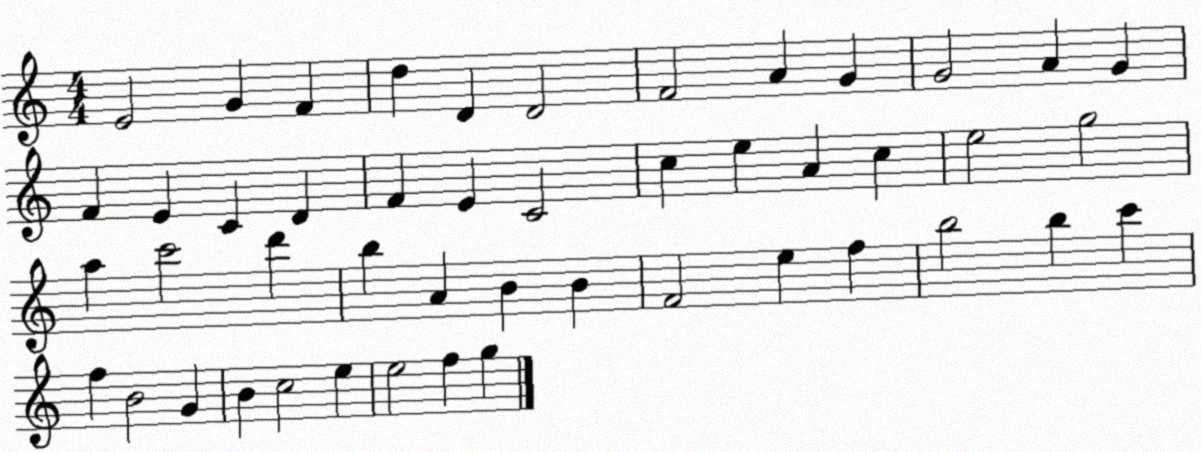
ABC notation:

X:1
T:
M:4/4
L:1/8
K:C
E4 G2 F2 | d2 D2 D4 | F4 A2 G2 | G4 A2 G2 |
F2 E2 C2 D2 | F2 E2 C4 | c2 e2 A2 c2 | e4 g4 |
a2 c'4 d'2 | b2 A2 B2 B2 | F4 e2 f2 | b4 b2 c'2 |
f2 B4 G2 | B2 c4 e2 | e4 f2 g2 |]